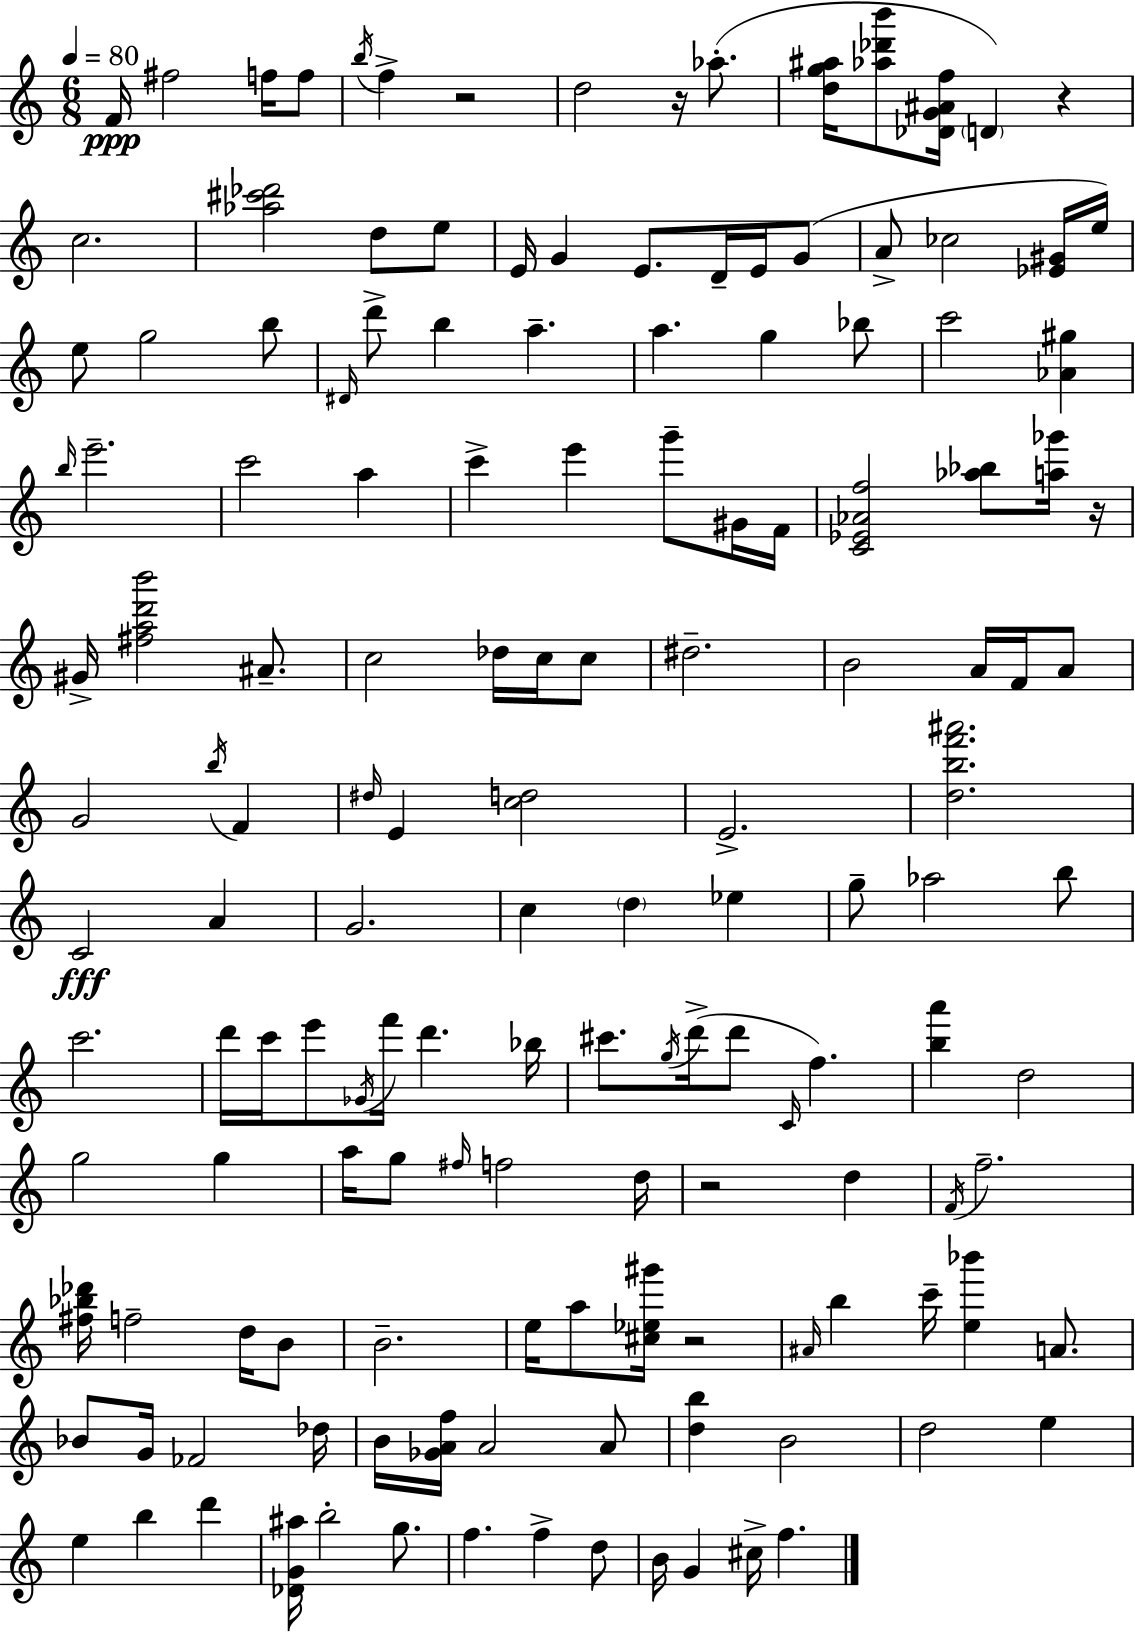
{
  \clef treble
  \numericTimeSignature
  \time 6/8
  \key c \major
  \tempo 4 = 80
  f'16\ppp fis''2 f''16 f''8 | \acciaccatura { b''16 } f''4-> r2 | d''2 r16 aes''8.-.( | <d'' g'' ais''>16 <aes'' des''' b'''>8 <des' g' ais' f''>16 \parenthesize d'4) r4 | \break c''2. | <aes'' cis''' des'''>2 d''8 e''8 | e'16 g'4 e'8. d'16-- e'16 g'8( | a'8-> ces''2 <ees' gis'>16 e''16) | \break e''8 g''2 b''8 | \grace { dis'16 } d'''8-> b''4 a''4.-- | a''4. g''4 bes''8 | c'''2 <aes' gis''>4 | \break \grace { b''16 } e'''2.-- | c'''2 a''4 | c'''4-> e'''4 g'''8-- gis'16 f'16 | <c' ees' aes' f''>2 <aes'' bes''>8 <a'' ges'''>16 r16 | \break gis'16-> <fis'' a'' d''' b'''>2 ais'8.-- | c''2 des''16 c''16 c''8 | dis''2.-- | b'2 a'16 f'16 a'8 | \break g'2 \acciaccatura { b''16 } f'4 | \grace { dis''16 } e'4 <c'' d''>2 | e'2.-> | <d'' b'' f''' ais'''>2. | \break c'2\fff a'4 | g'2. | c''4 \parenthesize d''4 ees''4 | g''8-- aes''2 b''8 | \break c'''2. | d'''16 c'''16 e'''8 \acciaccatura { ges'16 } f'''16 d'''4. bes''16 | cis'''8. \acciaccatura { g''16 } d'''16->( d'''8 \grace { c'16 } f''4.) | <b'' a'''>4 d''2 | \break g''2 g''4 | a''16 g''8 \grace { fis''16 } f''2 d''16 | r2 d''4 | \acciaccatura { f'16 } f''2.-- | \break <fis'' bes'' des'''>16 f''2-- d''16 b'8 | b'2.-- | e''16 a''8 <cis'' ees'' gis'''>16 r2 | \grace { ais'16 } b''4 c'''16-- <e'' bes'''>4 a'8. | \break bes'8 g'16 fes'2 des''16 | b'16 <ges' a' f''>16 a'2 a'8 | <d'' b''>4 b'2 | d''2 e''4 | \break e''4 b''4 d'''4 | <des' g' ais''>16 b''2-. g''8. | f''4. f''4-> d''8 | b'16 g'4 cis''16-> f''4. | \break \bar "|."
}